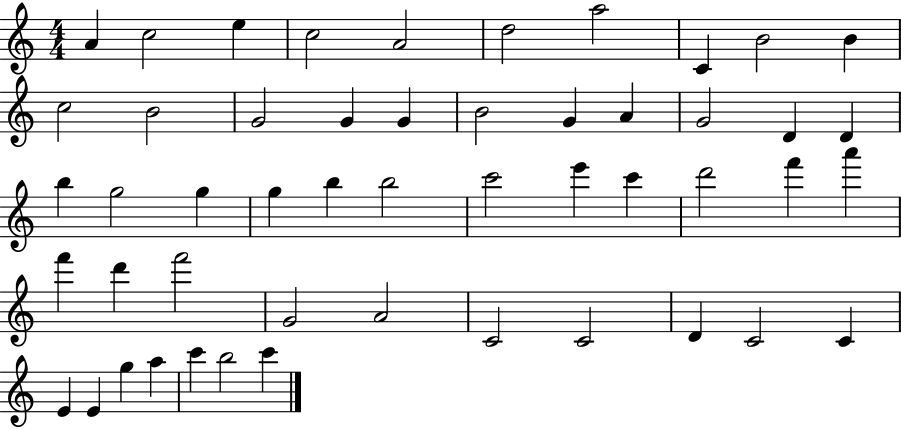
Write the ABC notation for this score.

X:1
T:
M:4/4
L:1/8
K:C
A2 c4 e2 | c4 A4 | d4 a4 | C2 B4 B2 |
c4 B4 | G4 G2 G2 | B4 G2 A2 | G4 D2 D2 |
b2 g4 g2 | g2 b2 b4 | c'4 e'2 c'2 | d'4 f'2 a'2 |
f'2 d'2 f'4 | G4 A4 | C4 C4 | D2 C4 C2 |
E2 E2 g2 a2 | c'2 b4 c'2 |]